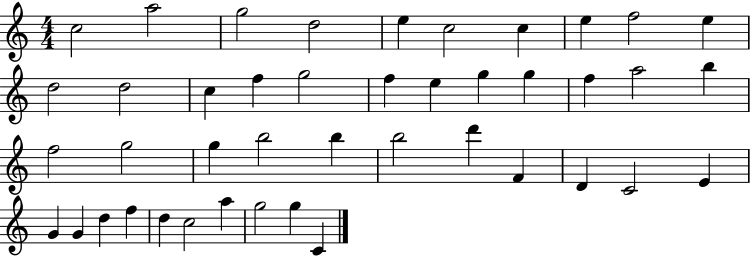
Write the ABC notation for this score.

X:1
T:
M:4/4
L:1/8
K:C
c4 a4 | g4 d4 | e2 c4 c2 | e2 f4 e2 |
d4 d4 | c2 f2 g4 | f2 e2 g2 g2 | f2 a4 b2 |
f4 g4 | g2 b4 b2 | b4 d'2 F2 | D2 C4 E2 |
G2 G2 d2 f2 | d2 c4 a2 | g4 g2 C2 |]